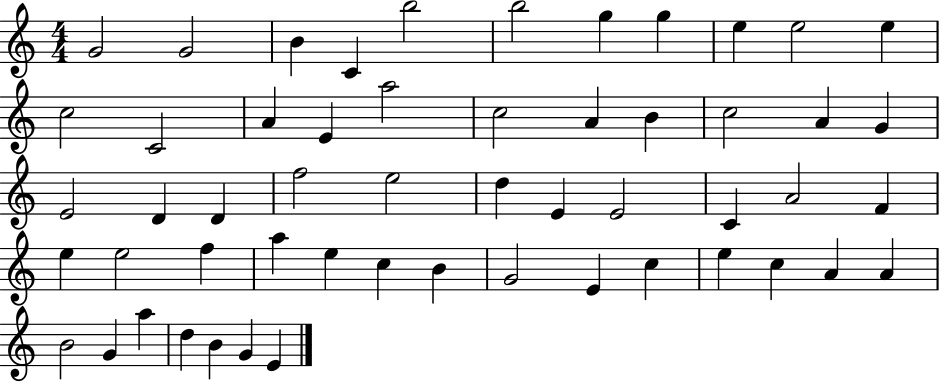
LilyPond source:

{
  \clef treble
  \numericTimeSignature
  \time 4/4
  \key c \major
  g'2 g'2 | b'4 c'4 b''2 | b''2 g''4 g''4 | e''4 e''2 e''4 | \break c''2 c'2 | a'4 e'4 a''2 | c''2 a'4 b'4 | c''2 a'4 g'4 | \break e'2 d'4 d'4 | f''2 e''2 | d''4 e'4 e'2 | c'4 a'2 f'4 | \break e''4 e''2 f''4 | a''4 e''4 c''4 b'4 | g'2 e'4 c''4 | e''4 c''4 a'4 a'4 | \break b'2 g'4 a''4 | d''4 b'4 g'4 e'4 | \bar "|."
}